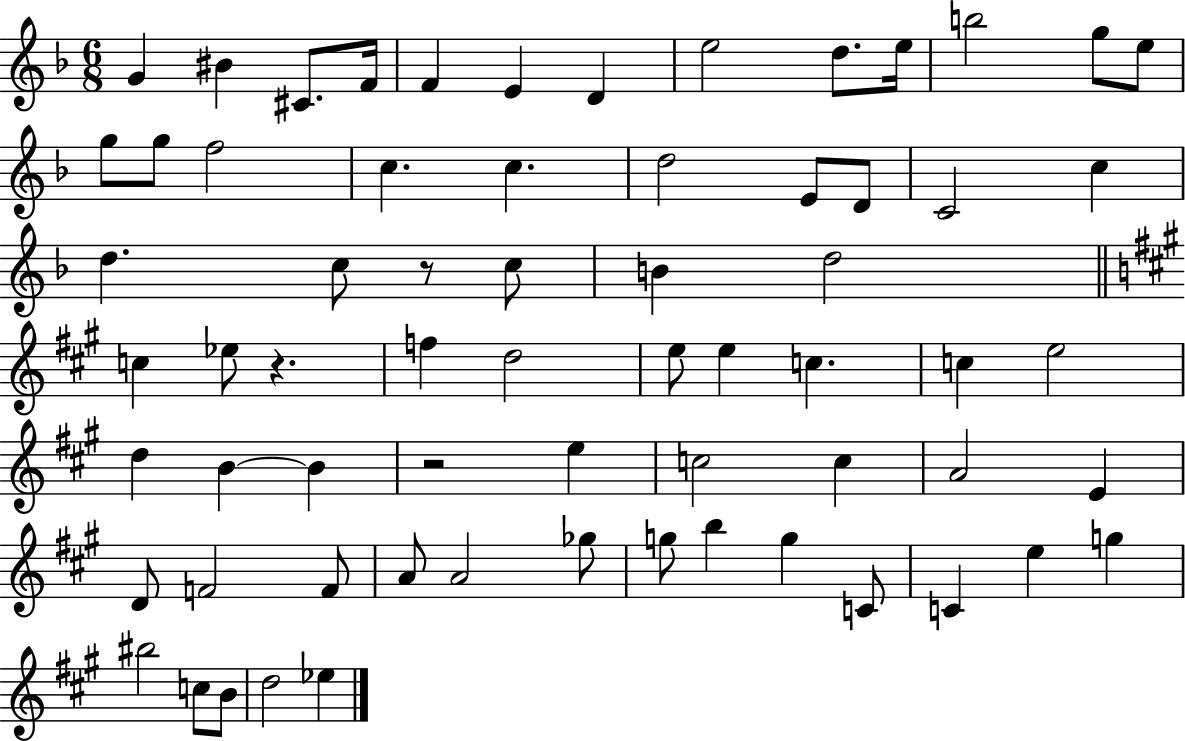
G4/q B#4/q C#4/e. F4/s F4/q E4/q D4/q E5/h D5/e. E5/s B5/h G5/e E5/e G5/e G5/e F5/h C5/q. C5/q. D5/h E4/e D4/e C4/h C5/q D5/q. C5/e R/e C5/e B4/q D5/h C5/q Eb5/e R/q. F5/q D5/h E5/e E5/q C5/q. C5/q E5/h D5/q B4/q B4/q R/h E5/q C5/h C5/q A4/h E4/q D4/e F4/h F4/e A4/e A4/h Gb5/e G5/e B5/q G5/q C4/e C4/q E5/q G5/q B#5/h C5/e B4/e D5/h Eb5/q